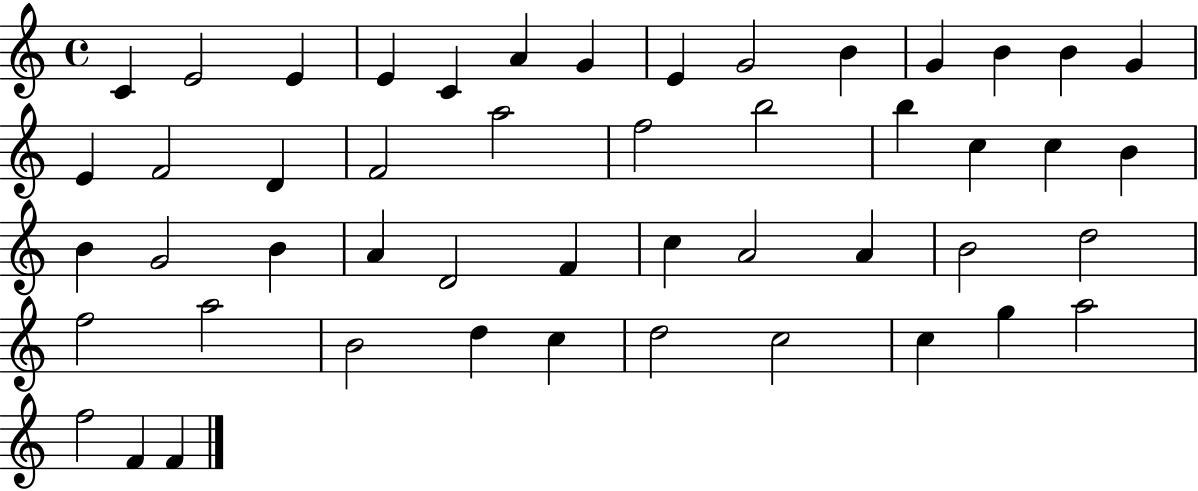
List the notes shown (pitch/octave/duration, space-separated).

C4/q E4/h E4/q E4/q C4/q A4/q G4/q E4/q G4/h B4/q G4/q B4/q B4/q G4/q E4/q F4/h D4/q F4/h A5/h F5/h B5/h B5/q C5/q C5/q B4/q B4/q G4/h B4/q A4/q D4/h F4/q C5/q A4/h A4/q B4/h D5/h F5/h A5/h B4/h D5/q C5/q D5/h C5/h C5/q G5/q A5/h F5/h F4/q F4/q